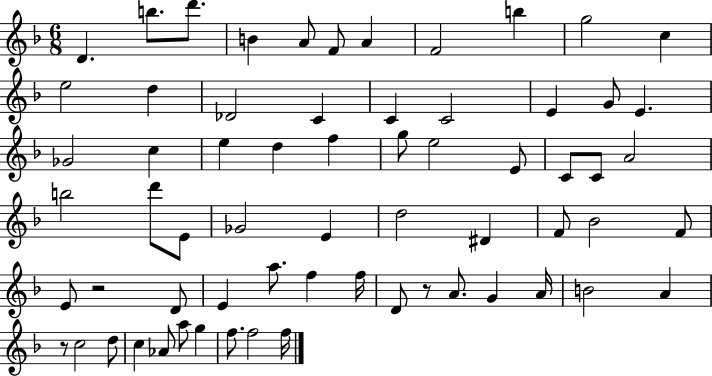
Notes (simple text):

D4/q. B5/e. D6/e. B4/q A4/e F4/e A4/q F4/h B5/q G5/h C5/q E5/h D5/q Db4/h C4/q C4/q C4/h E4/q G4/e E4/q. Gb4/h C5/q E5/q D5/q F5/q G5/e E5/h E4/e C4/e C4/e A4/h B5/h D6/e E4/e Gb4/h E4/q D5/h D#4/q F4/e Bb4/h F4/e E4/e R/h D4/e E4/q A5/e. F5/q F5/s D4/e R/e A4/e. G4/q A4/s B4/h A4/q R/e C5/h D5/e C5/q Ab4/e A5/e G5/q F5/e. F5/h F5/s